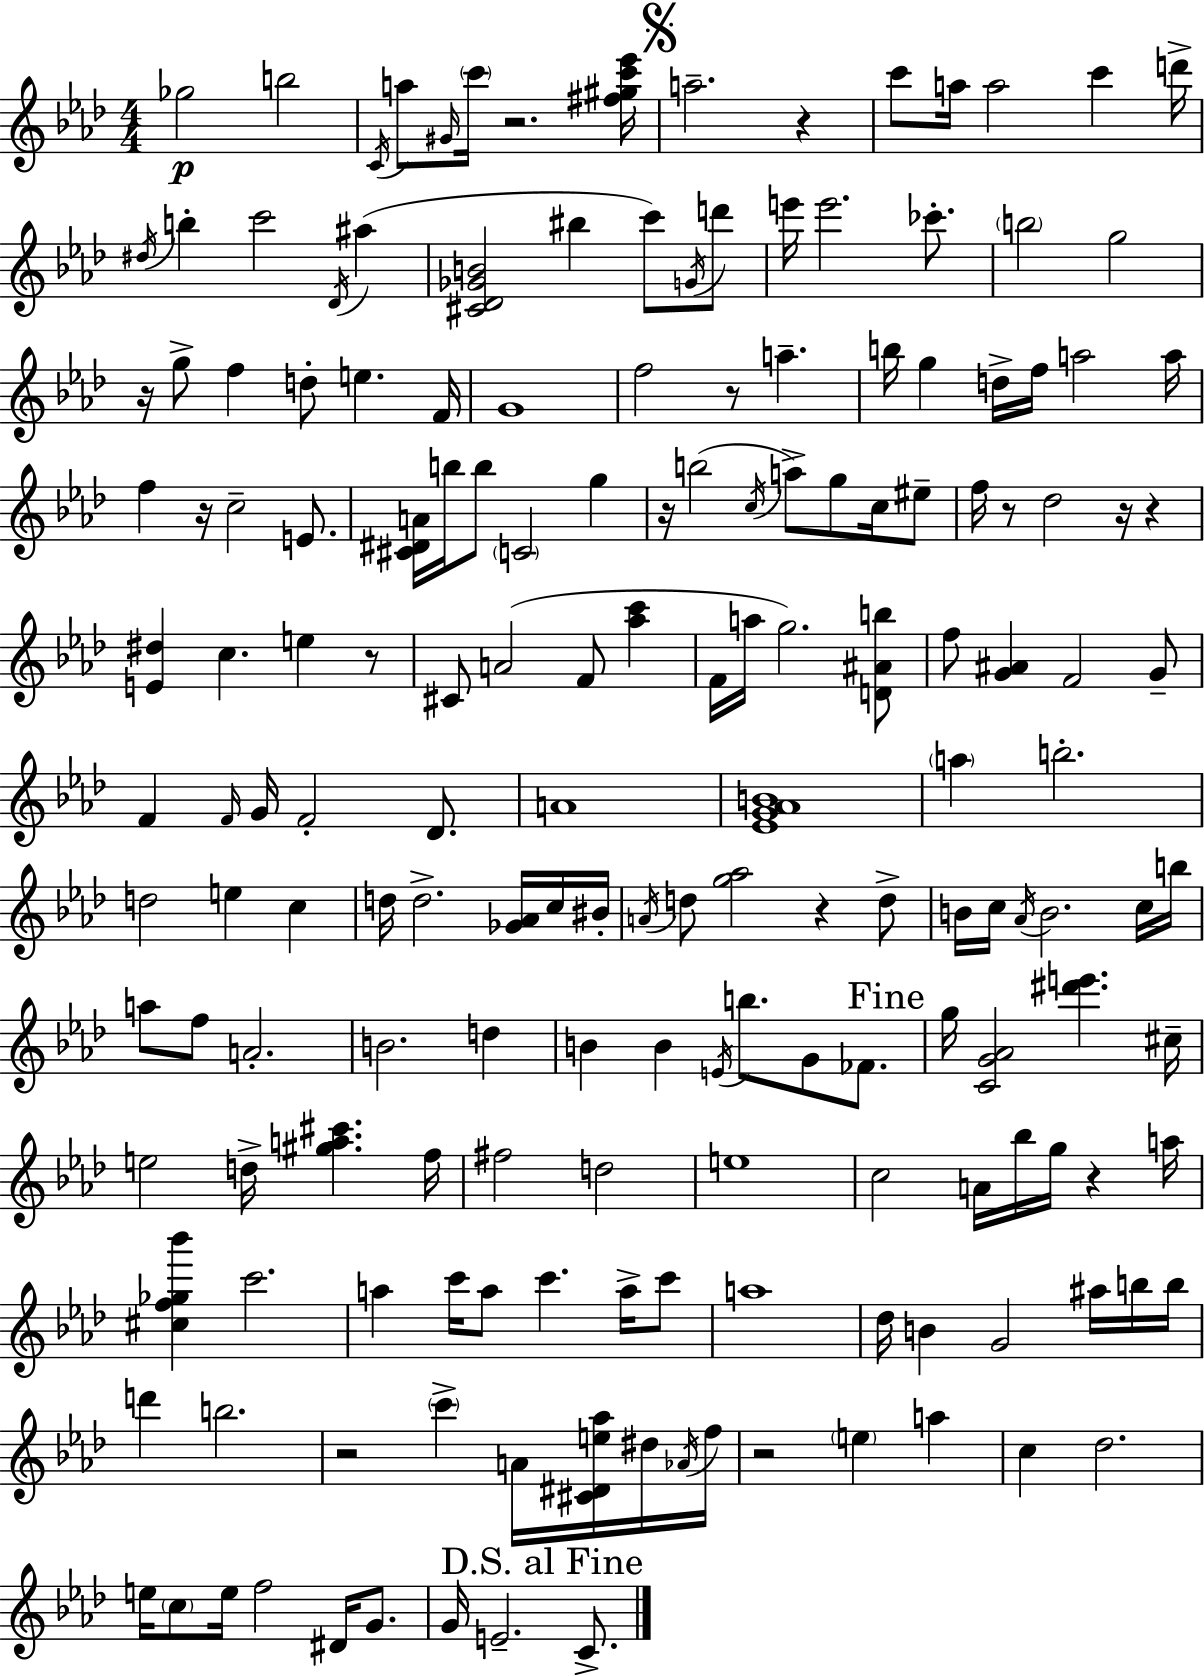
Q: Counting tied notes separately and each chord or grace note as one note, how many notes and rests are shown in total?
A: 177